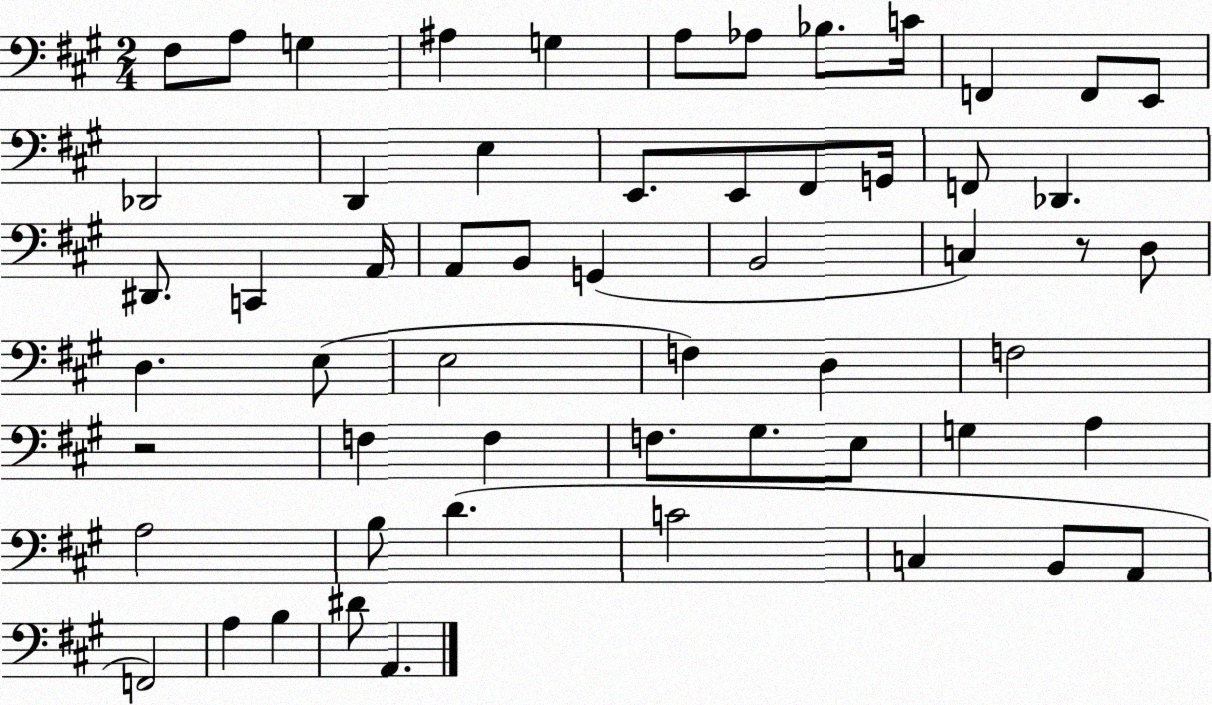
X:1
T:
M:2/4
L:1/8
K:A clef=bass
F, A, =G,2 | ^A,2 =G,2 | A, _A, _B,3/2 =C/2 | =F,,2 =F,, E,, |
_D,,4 | D,,2 E,2 | E,,3/2 E,, F,, =G,,/2 | =F,, _D,,3 |
^D,,3/2 =C,,2 A,,/2 | A,, B,, (=G,,2 | B,,4 | =C,2) z D, |
D,3 (E, | E,4 | =F,2) D,2 | =F,4 |
z4 | =F,2 =F,2 | =F,3/2 G,3/2 E, | =G,2 A,2 |
A,4 | B, (D3 | =C4 | =C,2 B,, A,, |
=F,,4) | A,2 B,2 | ^D A,,3 |]